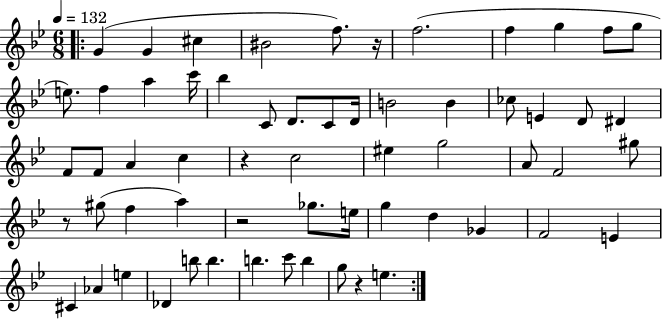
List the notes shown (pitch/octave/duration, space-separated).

G4/q G4/q C#5/q B#4/h F5/e. R/s F5/h. F5/q G5/q F5/e G5/e E5/e. F5/q A5/q C6/s Bb5/q C4/e D4/e. C4/e D4/s B4/h B4/q Cb5/e E4/q D4/e D#4/q F4/e F4/e A4/q C5/q R/q C5/h E#5/q G5/h A4/e F4/h G#5/e R/e G#5/e F5/q A5/q R/h Gb5/e. E5/s G5/q D5/q Gb4/q F4/h E4/q C#4/q Ab4/q E5/q Db4/q B5/e B5/q. B5/q. C6/e B5/q G5/e R/q E5/q.